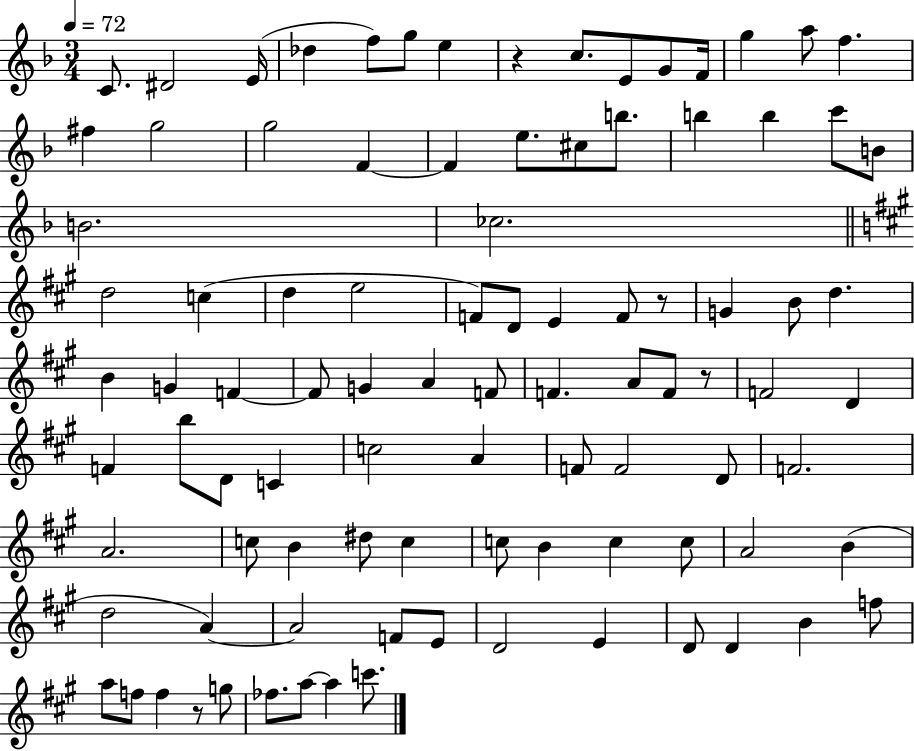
C4/e. D#4/h E4/s Db5/q F5/e G5/e E5/q R/q C5/e. E4/e G4/e F4/s G5/q A5/e F5/q. F#5/q G5/h G5/h F4/q F4/q E5/e. C#5/e B5/e. B5/q B5/q C6/e B4/e B4/h. Cb5/h. D5/h C5/q D5/q E5/h F4/e D4/e E4/q F4/e R/e G4/q B4/e D5/q. B4/q G4/q F4/q F4/e G4/q A4/q F4/e F4/q. A4/e F4/e R/e F4/h D4/q F4/q B5/e D4/e C4/q C5/h A4/q F4/e F4/h D4/e F4/h. A4/h. C5/e B4/q D#5/e C5/q C5/e B4/q C5/q C5/e A4/h B4/q D5/h A4/q A4/h F4/e E4/e D4/h E4/q D4/e D4/q B4/q F5/e A5/e F5/e F5/q R/e G5/e Fb5/e. A5/e A5/q C6/e.